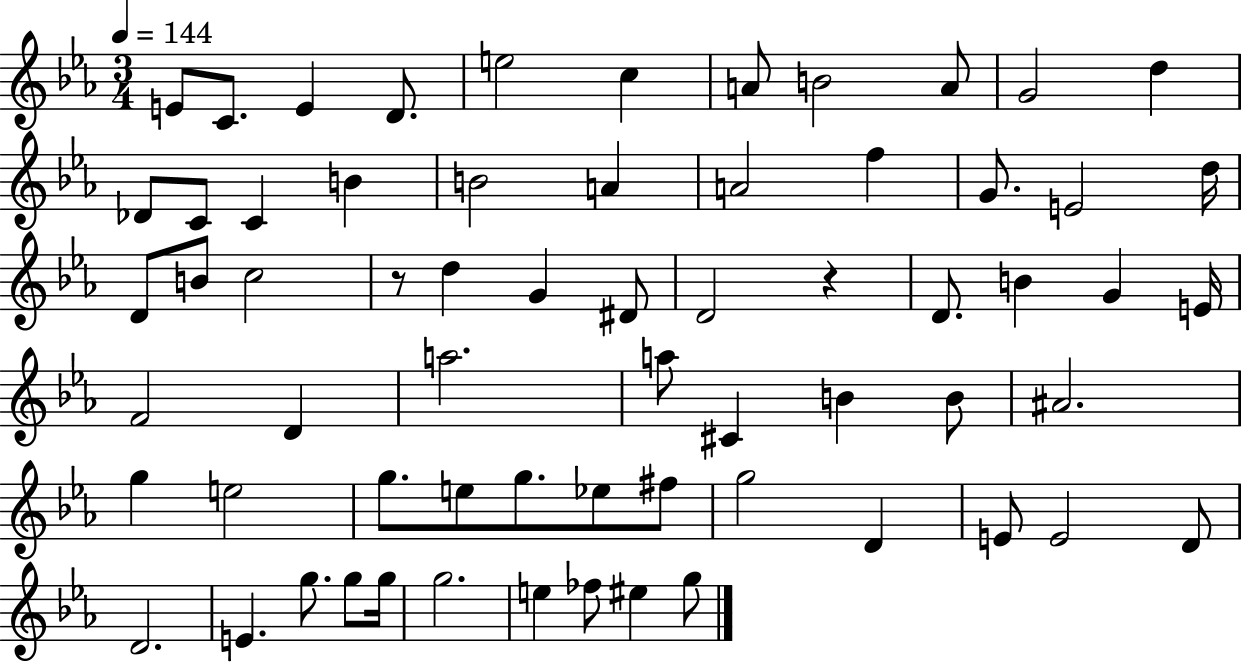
{
  \clef treble
  \numericTimeSignature
  \time 3/4
  \key ees \major
  \tempo 4 = 144
  e'8 c'8. e'4 d'8. | e''2 c''4 | a'8 b'2 a'8 | g'2 d''4 | \break des'8 c'8 c'4 b'4 | b'2 a'4 | a'2 f''4 | g'8. e'2 d''16 | \break d'8 b'8 c''2 | r8 d''4 g'4 dis'8 | d'2 r4 | d'8. b'4 g'4 e'16 | \break f'2 d'4 | a''2. | a''8 cis'4 b'4 b'8 | ais'2. | \break g''4 e''2 | g''8. e''8 g''8. ees''8 fis''8 | g''2 d'4 | e'8 e'2 d'8 | \break d'2. | e'4. g''8. g''8 g''16 | g''2. | e''4 fes''8 eis''4 g''8 | \break \bar "|."
}